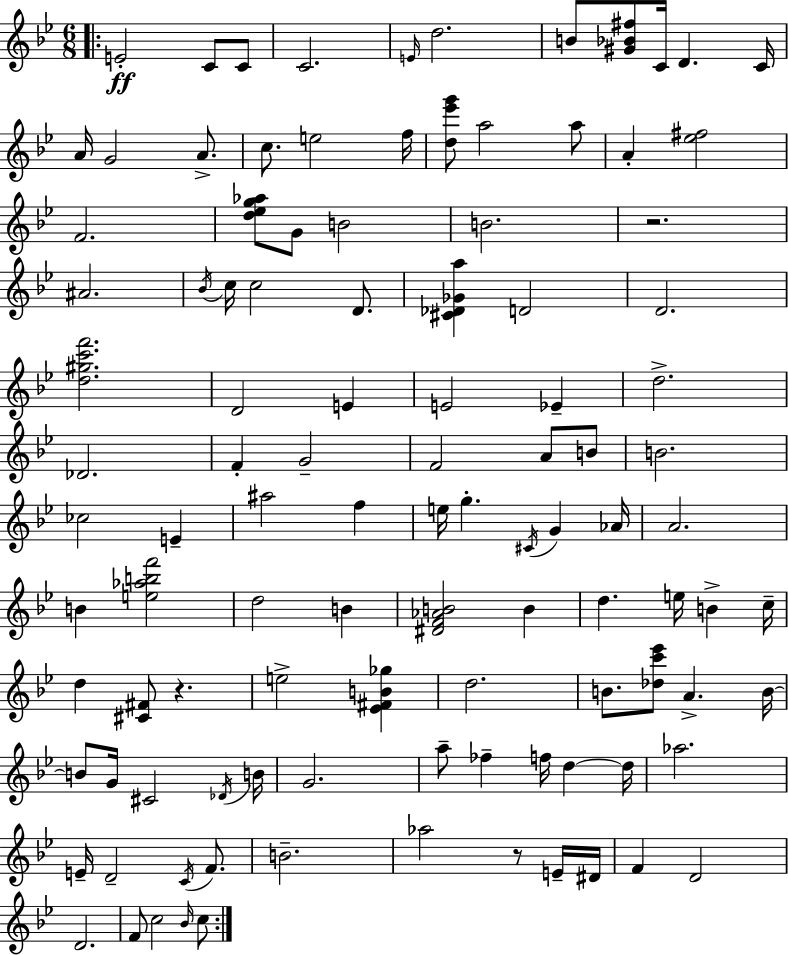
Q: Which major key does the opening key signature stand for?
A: Bb major